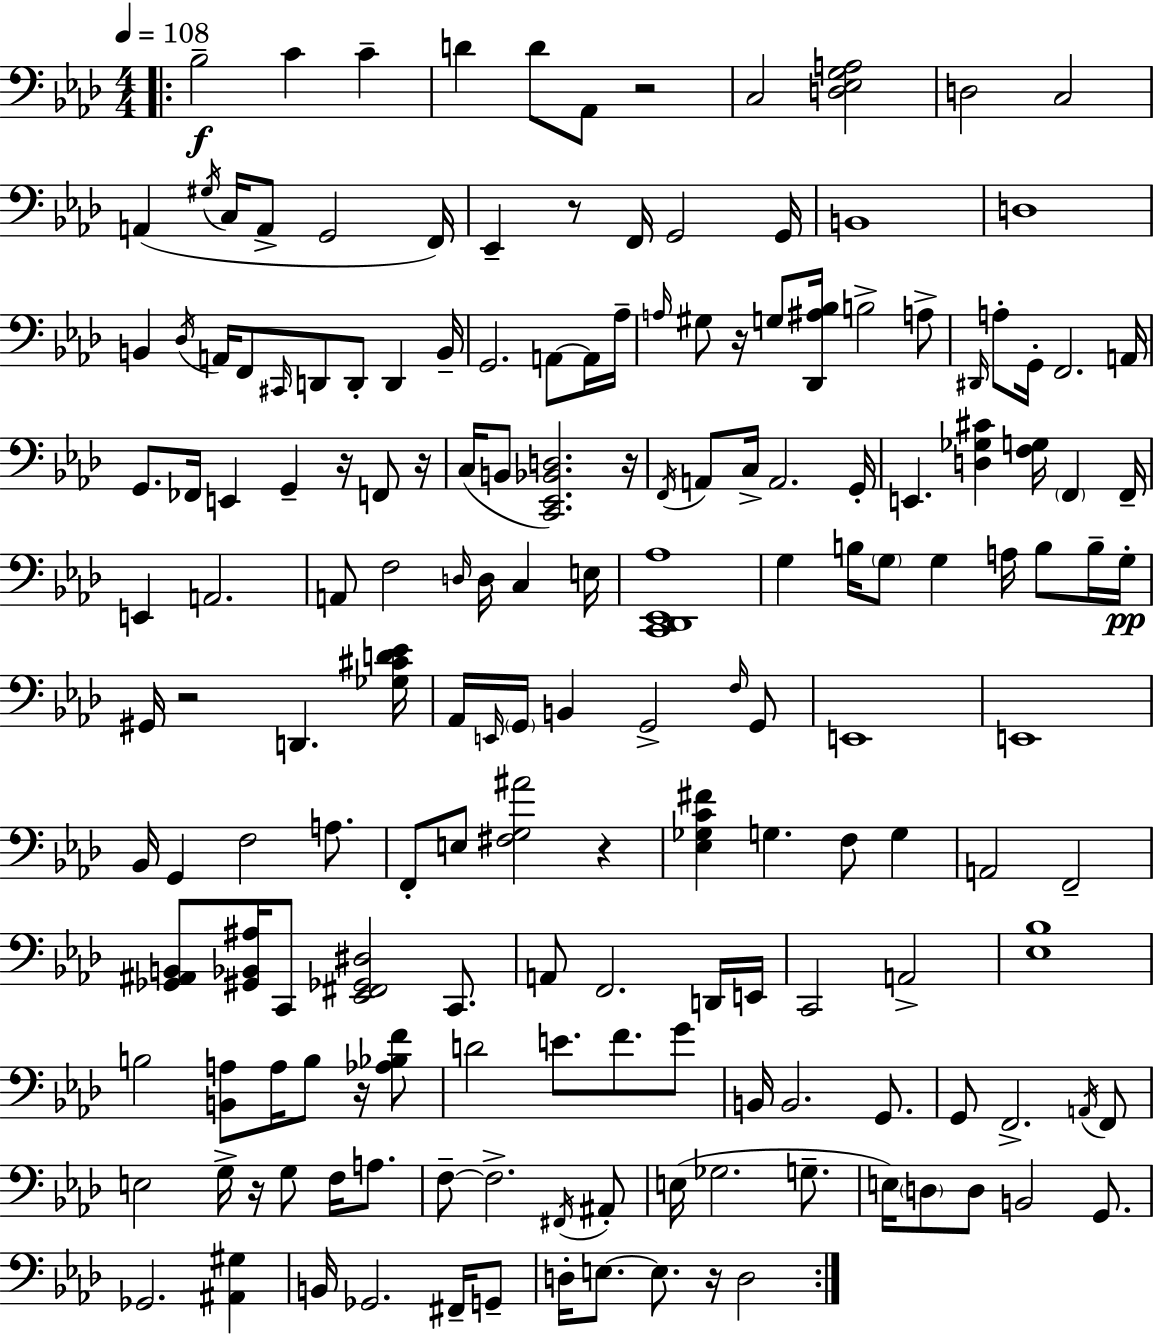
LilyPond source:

{
  \clef bass
  \numericTimeSignature
  \time 4/4
  \key f \minor
  \tempo 4 = 108
  \repeat volta 2 { \bar ".|:" bes2--\f c'4 c'4-- | d'4 d'8 aes,8 r2 | c2 <d ees g a>2 | d2 c2 | \break a,4( \acciaccatura { gis16 } c16 a,8-> g,2 f,16) | ees,4-- r8 f,16 g,2 g,16 | b,1 | d1 | \break b,4 \acciaccatura { des16 } a,16 f,8 \grace { cis,16 } d,8 d,8-. d,4 b,16-- | g,2. a,8~ a,16 aes16-- | \grace { a16 } gis8 r16 g8 <des, ais bes>16 b2-> a8-> | \grace { dis,16 } a8-. g,16-. f,2. a,16 | \break g,8. fes,16 e,4 g,4-- r16 f,8 r16 | c16( b,8 <c, ees, bes, d>2.) r16 | \acciaccatura { f,16 } a,8 c16-> a,2. g,16-. | e,4. <d ges cis'>4 <f g>16 \parenthesize f,4 f,16-- | \break e,4 a,2. | a,8 f2 \grace { d16 } d16 c4 e16 | <c, des, ees, aes>1 | g4 b16 \parenthesize g8 g4 a16 b8 b16-- g16-.\pp | \break gis,16 r2 d,4. <ges cis' d' ees'>16 | aes,16 \grace { e,16 } \parenthesize g,16 b,4 g,2-> \grace { f16 } g,8 | e,1 | e,1 | \break bes,16 g,4 f2 a8. | f,8-. e8 <fis g ais'>2 r4 | <ees ges c' fis'>4 g4. f8 g4 | a,2 f,2-- | \break <ges, ais, b,>8 <gis, bes, ais>16 c,8 <ees, fis, ges, dis>2 c,8. | a,8 f,2. d,16 e,16 | c,2 a,2-> | <ees bes>1 | \break b2 <b, a>8 a16 b8 r16 <aes bes f'>8 | d'2 e'8. f'8. g'8 | b,16 b,2. g,8. | g,8 f,2.-> \acciaccatura { a,16 } f,8 | \break e2 g16-> r16 g8 f16 a8. | f8--~ f2.-> \acciaccatura { fis,16 } ais,8-. | e16( ges2. g8.-- | e16) \parenthesize d8 d8 b,2 g,8. | \break ges,2. <ais, gis>4 | b,16 ges,2. fis,16-- g,8-- | d16-. e8.~ e8. r16 d2 | }
}